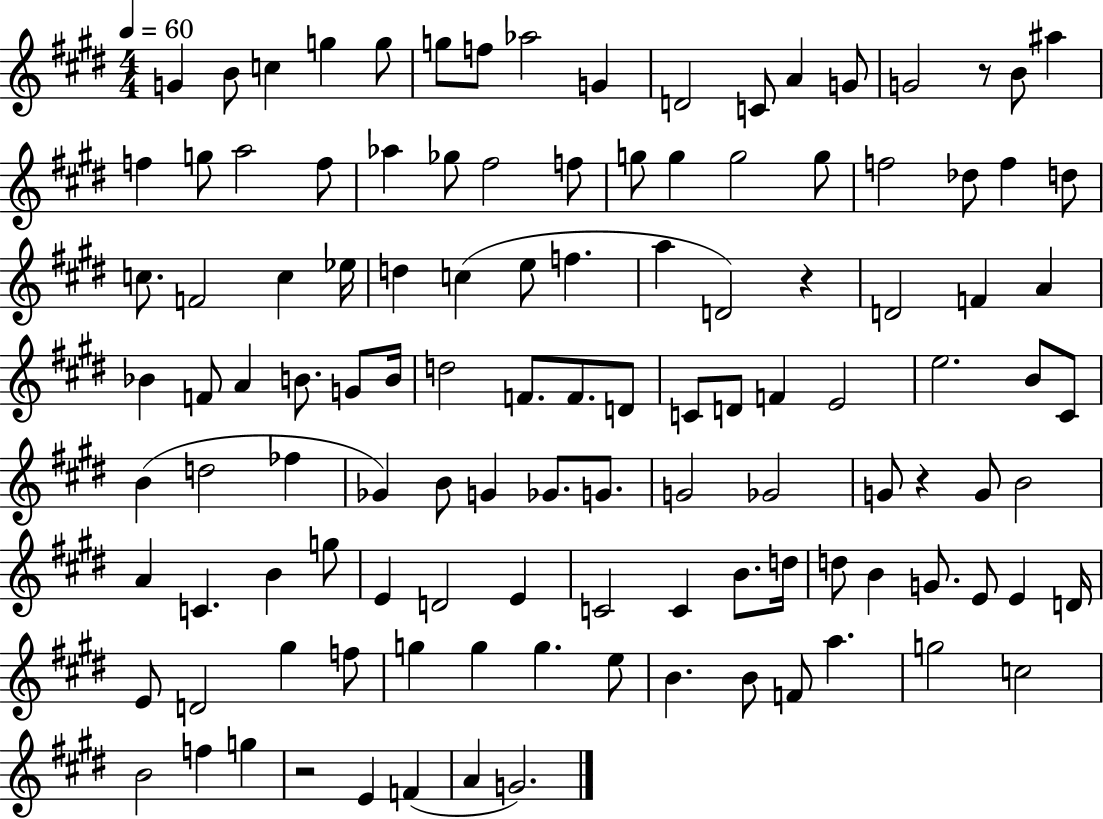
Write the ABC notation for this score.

X:1
T:
M:4/4
L:1/8
Q:1/4=60
K:E
=G2 B =c2 =g2 =g | =g =f _a4 =G2 | =D4 =C A2 =G | =G4 z B ^a2 |
=f2 =g a4 =f | _a2 _g f4 =f | =g =g2 =g4 =g | =f4 _d =f2 =d |
=c3/2 =F4 =c2 _e/2 | =d2 (=c2 e =f3 | a2 =D4) z2 | =D4 =F2 A2 |
_B2 =F A2 =B3/2 =G =B/2 | =d4 =F3/2 =F3/2 =D | =C =D =F2 E4 | e6 B C |
(B2 =d4 _f2 | _G2) B =G2 _G3/2 =G3/2 | =G4 _G4 | =G z2 =G B4 |
A2 =C3 B2 =g | E2 =D4 E2 | =C4 =C2 B3/2 =d/2 | =d B2 =G3/2 E E2 =D/2 |
E =D4 g2 =f | =g2 =g2 =g3 e | B3 B =F a3 | =g4 =c4 |
B4 =f2 =g2 | z4 E2 (=F2 | A2 =G6) |]